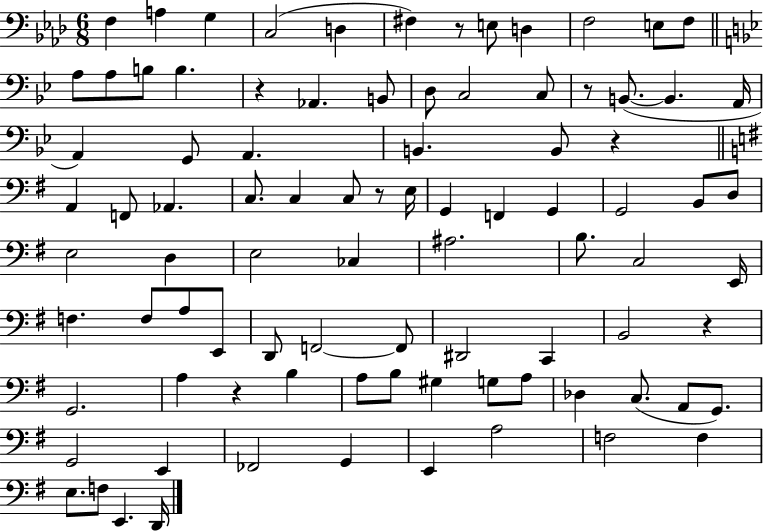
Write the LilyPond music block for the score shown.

{
  \clef bass
  \numericTimeSignature
  \time 6/8
  \key aes \major
  f4 a4 g4 | c2( d4 | fis4) r8 e8 d4 | f2 e8 f8 | \break \bar "||" \break \key bes \major a8 a8 b8 b4. | r4 aes,4. b,8 | d8 c2 c8 | r8 b,8.~( b,4. a,16 | \break a,4) g,8 a,4. | b,4. b,8 r4 | \bar "||" \break \key g \major a,4 f,8 aes,4. | c8. c4 c8 r8 e16 | g,4 f,4 g,4 | g,2 b,8 d8 | \break e2 d4 | e2 ces4 | ais2. | b8. c2 e,16 | \break f4. f8 a8 e,8 | d,8 f,2~ f,8 | dis,2 c,4 | b,2 r4 | \break g,2. | a4 r4 b4 | a8 b8 gis4 g8 a8 | des4 c8.( a,8 g,8.) | \break g,2 e,4 | fes,2 g,4 | e,4 a2 | f2 f4 | \break e8. f8 e,4. d,16 | \bar "|."
}